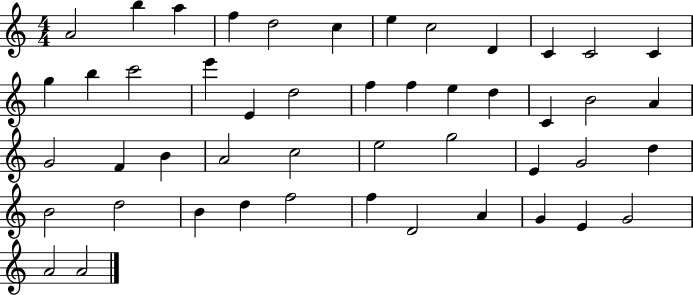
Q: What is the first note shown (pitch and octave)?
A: A4